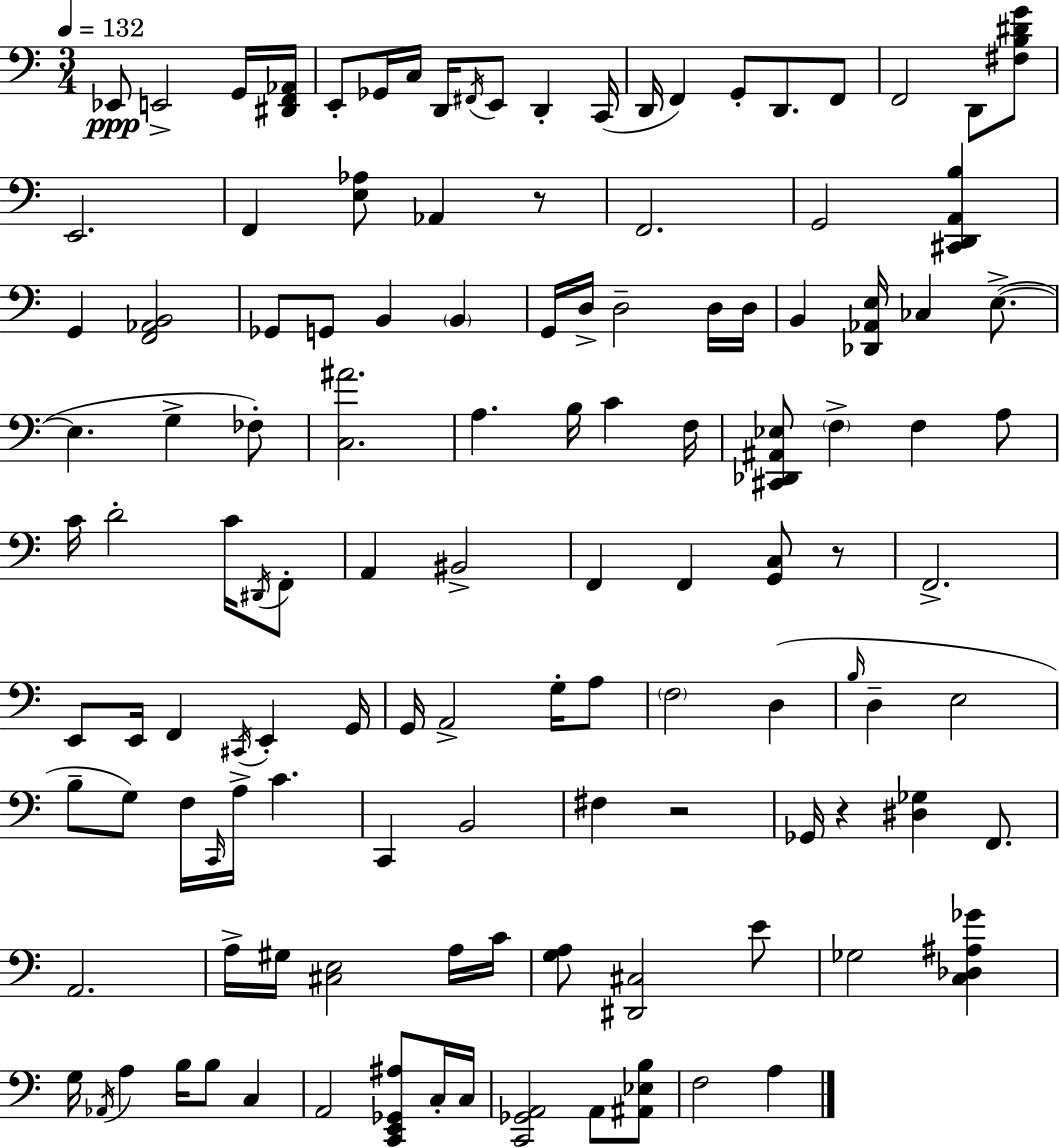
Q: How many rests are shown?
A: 4